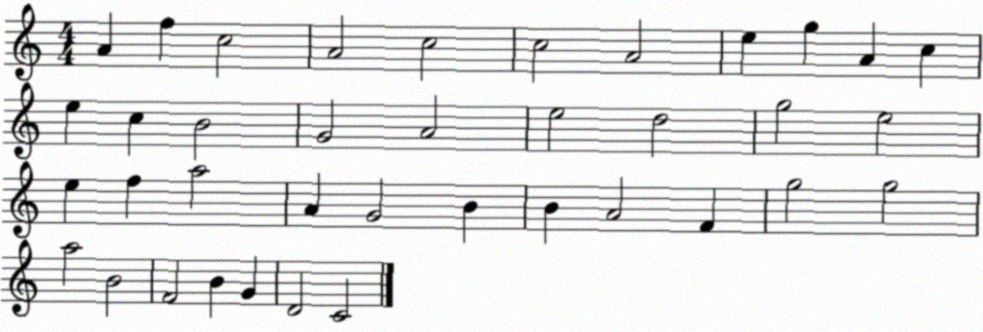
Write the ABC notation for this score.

X:1
T:
M:4/4
L:1/8
K:C
A2 f2 c4 | A4 c4 | c4 A4 | e2 g2 A2 c2 |
e2 c2 B4 | G4 A4 | e4 d4 | g4 e4 |
e2 f2 a4 | A2 G4 B2 | B2 A4 F2 | g4 g4 |
a4 B4 | F4 B2 G2 | D4 C4 |]